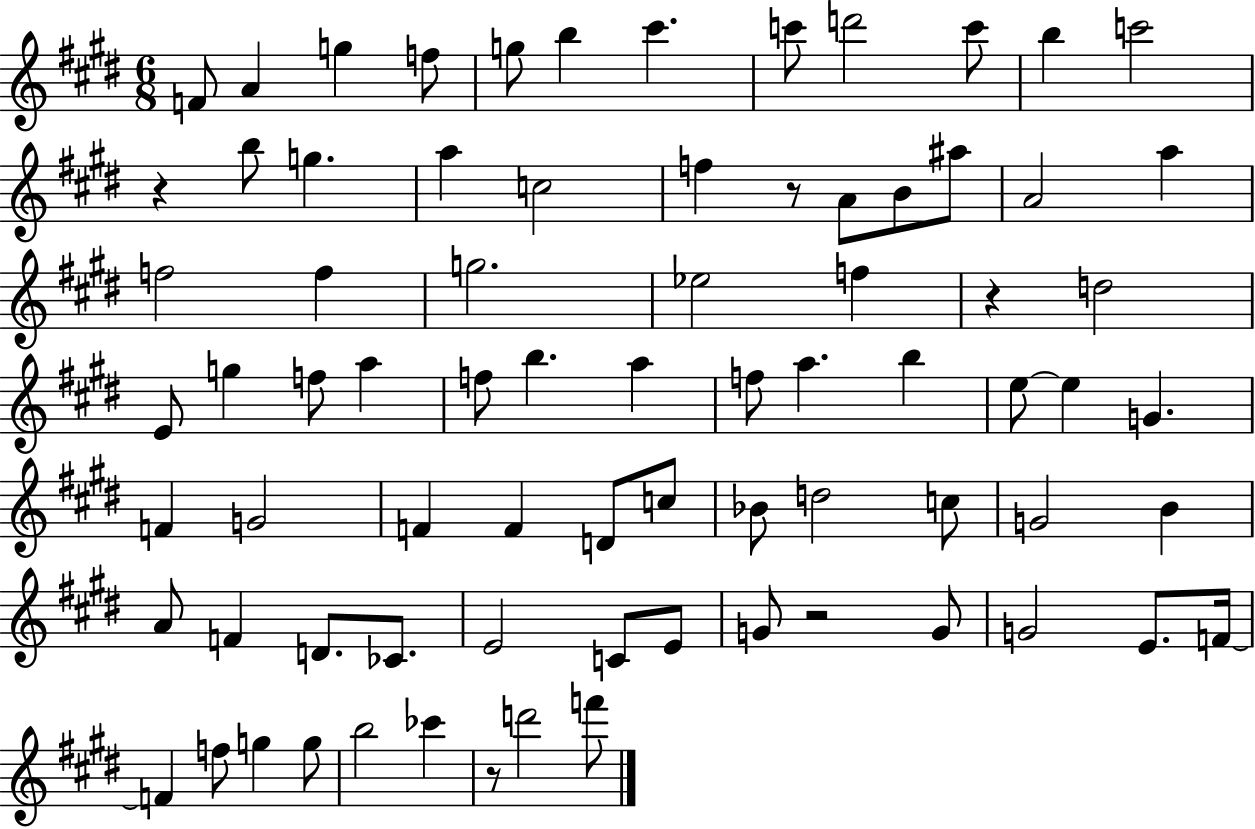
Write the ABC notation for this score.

X:1
T:
M:6/8
L:1/8
K:E
=F A2 =g2 =f | =g b2 c'3 | =c' =d'4 =c' | b2 =c'4 |
z2 b =g3 | a2 =c4 | =f2 z A B ^a | A4 a2 |
=f4 =f2 | =g6 | _e4 =f2 | z2 =d4 |
E =g2 =f a2 | =f b3 a2 | =f a3 b2 | e- e2 =G3 |
=F2 =G4 | =F2 =F2 =D =c | _B =d4 =c | =G4 B2 |
A =F2 =D3/2 _C3/2 | E4 =C E | =G z4 =G | =G4 E3/2 =F/2- |
=F2 =f =g2 =g | b4 _c'2 | z =d'4 =f' |]